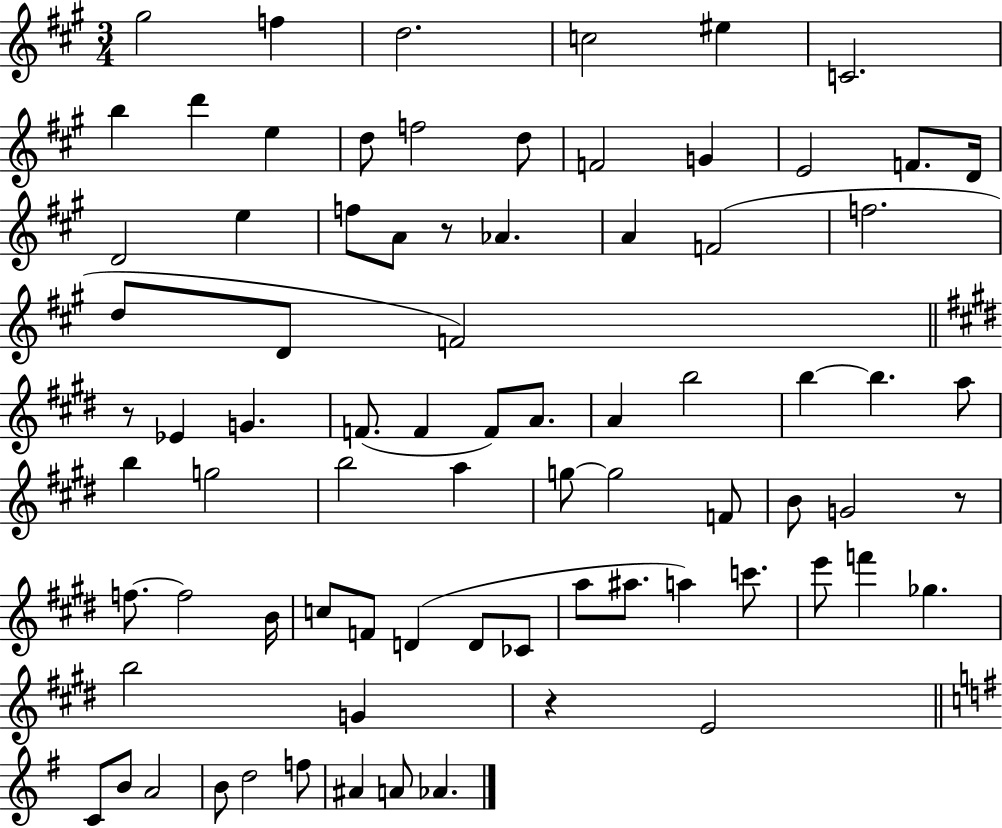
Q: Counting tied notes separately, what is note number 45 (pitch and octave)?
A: G5